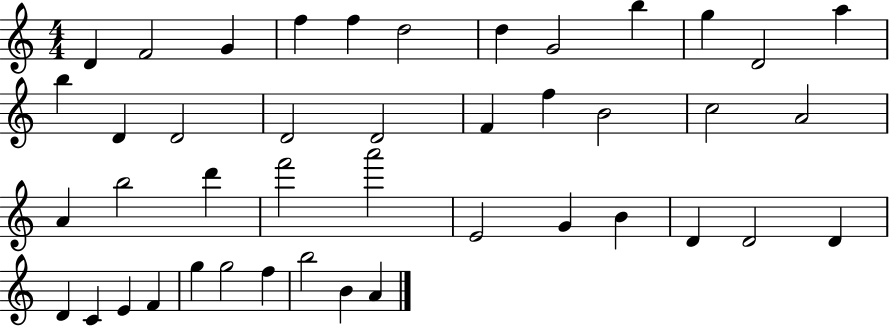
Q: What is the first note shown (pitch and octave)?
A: D4